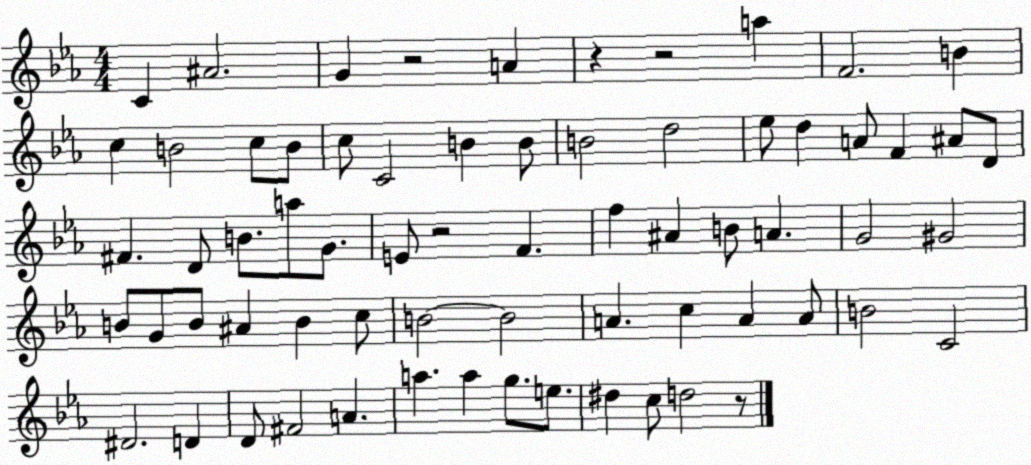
X:1
T:
M:4/4
L:1/8
K:Eb
C2 ^A6 | G2 z4 =A2 | z2 z4 =a2 | F6 =B2 |
c2 =B4 c =B | c C4 =B2 =B | =B4 d4 | e d2 =A F2 ^A D |
^F3 D =B3/2 =a G3/2 | =E z4 F3 | f2 ^A2 =B =A3 | G4 ^G4 |
=B G =B ^A2 =B2 c | =B4- =B4 | =A3 c2 =A2 =A | =B4 C4 |
^D6 =D2 | D ^F4 =A3 | =a3 =a2 g3/2 =e3/2 | ^d2 c =d4 z |]